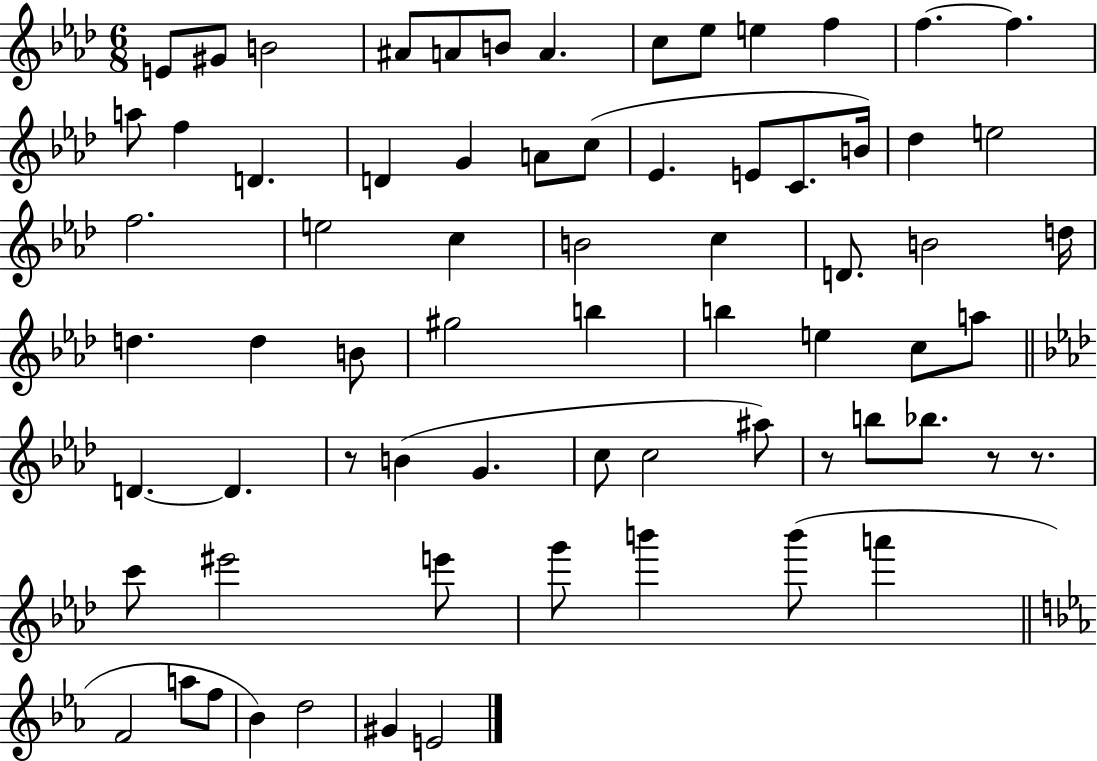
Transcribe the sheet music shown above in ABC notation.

X:1
T:
M:6/8
L:1/8
K:Ab
=E ^G =B4 | ^A =A =B =A3 | c e =e2 f2 | f3- f3 |
=a f2 =D3 | =D2 G2 =A (c | E3 =E C3/2 =B/2) | d2 =e4 |
f6 | =e4 c2 | =B4 c2 | =D3/2 =B4 =d/2 |
=d3 =d2 =B | ^g4 =b2 | =b2 =e2 c =a ||
K:Ab
=D3- =D3 | z (=B2 G3 | c c4 ^a) | z =b _b3/2 z z3/2 |
c' ^e'4 =e' | g' =b'2 (=b' =a'2 ||
K:Eb
F4 =a f | B2) d4 | ^G2 =E4 |]